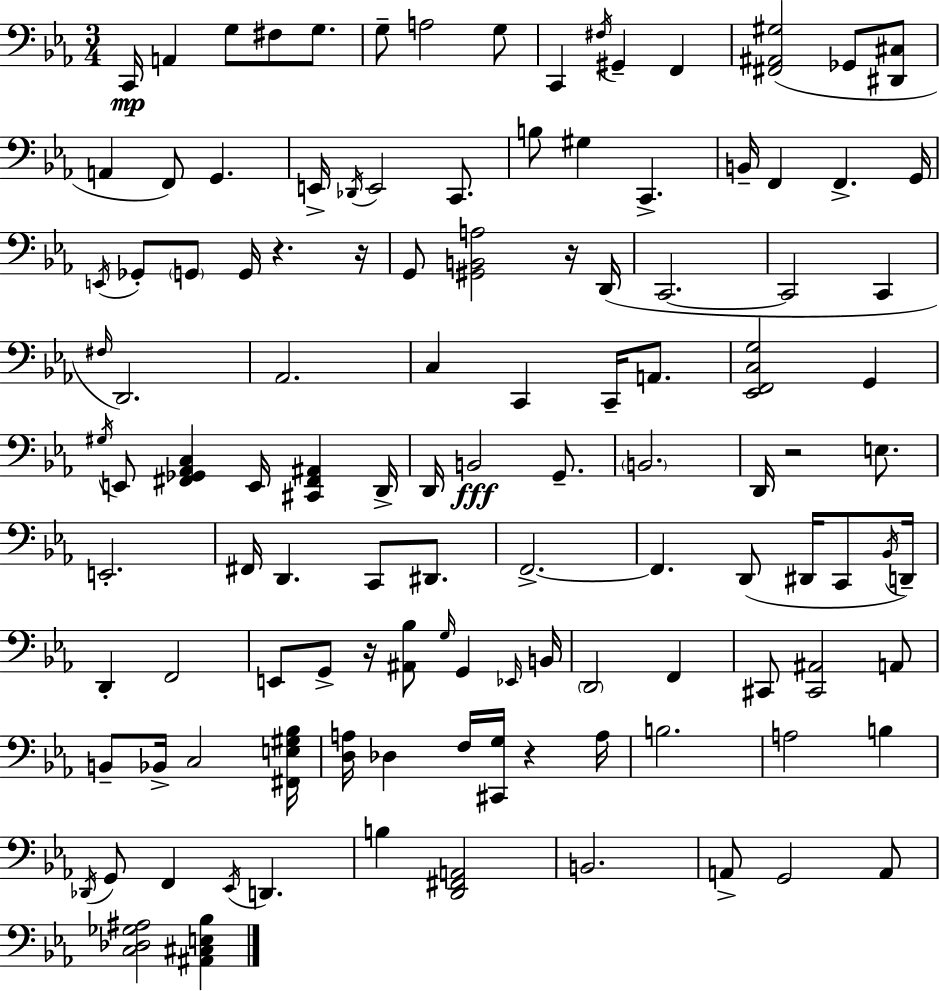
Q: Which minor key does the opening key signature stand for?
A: C minor